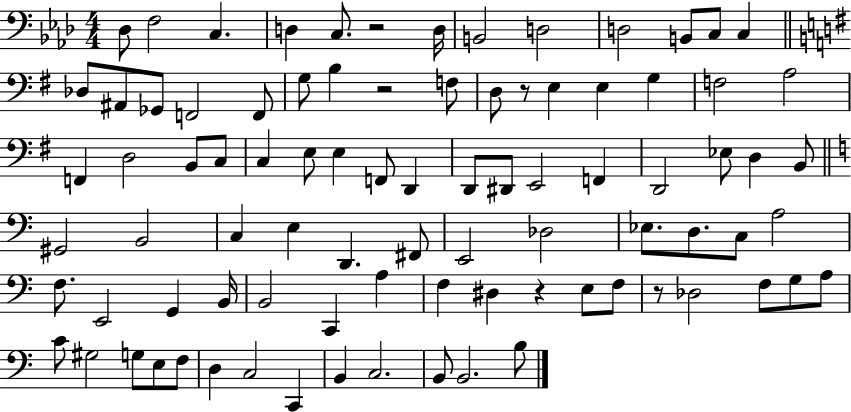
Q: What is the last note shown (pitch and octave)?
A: B3